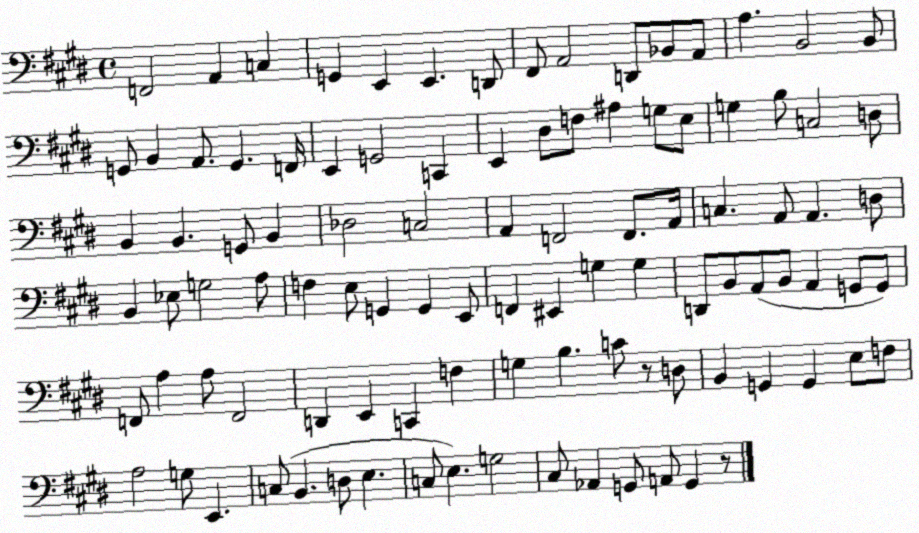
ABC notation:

X:1
T:
M:C
L:1/8
K:E clef=bass
=F,,4 A,,2 =C,2 | =G,,2 E,,2 E,,3 =D,, | F,, A,,4 =D,, _B,, A,, | A,3 B,,4 B,, |
=G,, B,,2 A,,3/2 =G,,3 =F,,/2 | E,,2 =G,,4 =C,,2 | E,,2 D, =F, ^A,2 =G, E, | =G,2 B, =C,4 =D, |
B,,2 B,,3 =G,, B,,2 | _D,4 =C,4 | A,,2 =F,,4 =F,,3/2 A,,/2 | =C,3 A,, A,,3 =D, |
B,,2 _E, =G,4 A, | =F,2 E, =G,,2 =G,,2 E,, | =F,,2 ^E,,2 =G,2 =G,2 | =D,, B,, (A,, B,, A,,2 =G,, =G,,) |
=F,, A,2 A, =F,,4 | =D,,2 E,,2 =C,,2 =F,2 | =G,2 B,3 =C z =D, | B,,2 =G,,2 =G,,2 E, =F, |
A,4 =G, E,,3 | (=C, B,,3 =D, E,3 | =C, E,3) =G,4 | C, _A,,2 =G,, =A,, =G,,2 z |]